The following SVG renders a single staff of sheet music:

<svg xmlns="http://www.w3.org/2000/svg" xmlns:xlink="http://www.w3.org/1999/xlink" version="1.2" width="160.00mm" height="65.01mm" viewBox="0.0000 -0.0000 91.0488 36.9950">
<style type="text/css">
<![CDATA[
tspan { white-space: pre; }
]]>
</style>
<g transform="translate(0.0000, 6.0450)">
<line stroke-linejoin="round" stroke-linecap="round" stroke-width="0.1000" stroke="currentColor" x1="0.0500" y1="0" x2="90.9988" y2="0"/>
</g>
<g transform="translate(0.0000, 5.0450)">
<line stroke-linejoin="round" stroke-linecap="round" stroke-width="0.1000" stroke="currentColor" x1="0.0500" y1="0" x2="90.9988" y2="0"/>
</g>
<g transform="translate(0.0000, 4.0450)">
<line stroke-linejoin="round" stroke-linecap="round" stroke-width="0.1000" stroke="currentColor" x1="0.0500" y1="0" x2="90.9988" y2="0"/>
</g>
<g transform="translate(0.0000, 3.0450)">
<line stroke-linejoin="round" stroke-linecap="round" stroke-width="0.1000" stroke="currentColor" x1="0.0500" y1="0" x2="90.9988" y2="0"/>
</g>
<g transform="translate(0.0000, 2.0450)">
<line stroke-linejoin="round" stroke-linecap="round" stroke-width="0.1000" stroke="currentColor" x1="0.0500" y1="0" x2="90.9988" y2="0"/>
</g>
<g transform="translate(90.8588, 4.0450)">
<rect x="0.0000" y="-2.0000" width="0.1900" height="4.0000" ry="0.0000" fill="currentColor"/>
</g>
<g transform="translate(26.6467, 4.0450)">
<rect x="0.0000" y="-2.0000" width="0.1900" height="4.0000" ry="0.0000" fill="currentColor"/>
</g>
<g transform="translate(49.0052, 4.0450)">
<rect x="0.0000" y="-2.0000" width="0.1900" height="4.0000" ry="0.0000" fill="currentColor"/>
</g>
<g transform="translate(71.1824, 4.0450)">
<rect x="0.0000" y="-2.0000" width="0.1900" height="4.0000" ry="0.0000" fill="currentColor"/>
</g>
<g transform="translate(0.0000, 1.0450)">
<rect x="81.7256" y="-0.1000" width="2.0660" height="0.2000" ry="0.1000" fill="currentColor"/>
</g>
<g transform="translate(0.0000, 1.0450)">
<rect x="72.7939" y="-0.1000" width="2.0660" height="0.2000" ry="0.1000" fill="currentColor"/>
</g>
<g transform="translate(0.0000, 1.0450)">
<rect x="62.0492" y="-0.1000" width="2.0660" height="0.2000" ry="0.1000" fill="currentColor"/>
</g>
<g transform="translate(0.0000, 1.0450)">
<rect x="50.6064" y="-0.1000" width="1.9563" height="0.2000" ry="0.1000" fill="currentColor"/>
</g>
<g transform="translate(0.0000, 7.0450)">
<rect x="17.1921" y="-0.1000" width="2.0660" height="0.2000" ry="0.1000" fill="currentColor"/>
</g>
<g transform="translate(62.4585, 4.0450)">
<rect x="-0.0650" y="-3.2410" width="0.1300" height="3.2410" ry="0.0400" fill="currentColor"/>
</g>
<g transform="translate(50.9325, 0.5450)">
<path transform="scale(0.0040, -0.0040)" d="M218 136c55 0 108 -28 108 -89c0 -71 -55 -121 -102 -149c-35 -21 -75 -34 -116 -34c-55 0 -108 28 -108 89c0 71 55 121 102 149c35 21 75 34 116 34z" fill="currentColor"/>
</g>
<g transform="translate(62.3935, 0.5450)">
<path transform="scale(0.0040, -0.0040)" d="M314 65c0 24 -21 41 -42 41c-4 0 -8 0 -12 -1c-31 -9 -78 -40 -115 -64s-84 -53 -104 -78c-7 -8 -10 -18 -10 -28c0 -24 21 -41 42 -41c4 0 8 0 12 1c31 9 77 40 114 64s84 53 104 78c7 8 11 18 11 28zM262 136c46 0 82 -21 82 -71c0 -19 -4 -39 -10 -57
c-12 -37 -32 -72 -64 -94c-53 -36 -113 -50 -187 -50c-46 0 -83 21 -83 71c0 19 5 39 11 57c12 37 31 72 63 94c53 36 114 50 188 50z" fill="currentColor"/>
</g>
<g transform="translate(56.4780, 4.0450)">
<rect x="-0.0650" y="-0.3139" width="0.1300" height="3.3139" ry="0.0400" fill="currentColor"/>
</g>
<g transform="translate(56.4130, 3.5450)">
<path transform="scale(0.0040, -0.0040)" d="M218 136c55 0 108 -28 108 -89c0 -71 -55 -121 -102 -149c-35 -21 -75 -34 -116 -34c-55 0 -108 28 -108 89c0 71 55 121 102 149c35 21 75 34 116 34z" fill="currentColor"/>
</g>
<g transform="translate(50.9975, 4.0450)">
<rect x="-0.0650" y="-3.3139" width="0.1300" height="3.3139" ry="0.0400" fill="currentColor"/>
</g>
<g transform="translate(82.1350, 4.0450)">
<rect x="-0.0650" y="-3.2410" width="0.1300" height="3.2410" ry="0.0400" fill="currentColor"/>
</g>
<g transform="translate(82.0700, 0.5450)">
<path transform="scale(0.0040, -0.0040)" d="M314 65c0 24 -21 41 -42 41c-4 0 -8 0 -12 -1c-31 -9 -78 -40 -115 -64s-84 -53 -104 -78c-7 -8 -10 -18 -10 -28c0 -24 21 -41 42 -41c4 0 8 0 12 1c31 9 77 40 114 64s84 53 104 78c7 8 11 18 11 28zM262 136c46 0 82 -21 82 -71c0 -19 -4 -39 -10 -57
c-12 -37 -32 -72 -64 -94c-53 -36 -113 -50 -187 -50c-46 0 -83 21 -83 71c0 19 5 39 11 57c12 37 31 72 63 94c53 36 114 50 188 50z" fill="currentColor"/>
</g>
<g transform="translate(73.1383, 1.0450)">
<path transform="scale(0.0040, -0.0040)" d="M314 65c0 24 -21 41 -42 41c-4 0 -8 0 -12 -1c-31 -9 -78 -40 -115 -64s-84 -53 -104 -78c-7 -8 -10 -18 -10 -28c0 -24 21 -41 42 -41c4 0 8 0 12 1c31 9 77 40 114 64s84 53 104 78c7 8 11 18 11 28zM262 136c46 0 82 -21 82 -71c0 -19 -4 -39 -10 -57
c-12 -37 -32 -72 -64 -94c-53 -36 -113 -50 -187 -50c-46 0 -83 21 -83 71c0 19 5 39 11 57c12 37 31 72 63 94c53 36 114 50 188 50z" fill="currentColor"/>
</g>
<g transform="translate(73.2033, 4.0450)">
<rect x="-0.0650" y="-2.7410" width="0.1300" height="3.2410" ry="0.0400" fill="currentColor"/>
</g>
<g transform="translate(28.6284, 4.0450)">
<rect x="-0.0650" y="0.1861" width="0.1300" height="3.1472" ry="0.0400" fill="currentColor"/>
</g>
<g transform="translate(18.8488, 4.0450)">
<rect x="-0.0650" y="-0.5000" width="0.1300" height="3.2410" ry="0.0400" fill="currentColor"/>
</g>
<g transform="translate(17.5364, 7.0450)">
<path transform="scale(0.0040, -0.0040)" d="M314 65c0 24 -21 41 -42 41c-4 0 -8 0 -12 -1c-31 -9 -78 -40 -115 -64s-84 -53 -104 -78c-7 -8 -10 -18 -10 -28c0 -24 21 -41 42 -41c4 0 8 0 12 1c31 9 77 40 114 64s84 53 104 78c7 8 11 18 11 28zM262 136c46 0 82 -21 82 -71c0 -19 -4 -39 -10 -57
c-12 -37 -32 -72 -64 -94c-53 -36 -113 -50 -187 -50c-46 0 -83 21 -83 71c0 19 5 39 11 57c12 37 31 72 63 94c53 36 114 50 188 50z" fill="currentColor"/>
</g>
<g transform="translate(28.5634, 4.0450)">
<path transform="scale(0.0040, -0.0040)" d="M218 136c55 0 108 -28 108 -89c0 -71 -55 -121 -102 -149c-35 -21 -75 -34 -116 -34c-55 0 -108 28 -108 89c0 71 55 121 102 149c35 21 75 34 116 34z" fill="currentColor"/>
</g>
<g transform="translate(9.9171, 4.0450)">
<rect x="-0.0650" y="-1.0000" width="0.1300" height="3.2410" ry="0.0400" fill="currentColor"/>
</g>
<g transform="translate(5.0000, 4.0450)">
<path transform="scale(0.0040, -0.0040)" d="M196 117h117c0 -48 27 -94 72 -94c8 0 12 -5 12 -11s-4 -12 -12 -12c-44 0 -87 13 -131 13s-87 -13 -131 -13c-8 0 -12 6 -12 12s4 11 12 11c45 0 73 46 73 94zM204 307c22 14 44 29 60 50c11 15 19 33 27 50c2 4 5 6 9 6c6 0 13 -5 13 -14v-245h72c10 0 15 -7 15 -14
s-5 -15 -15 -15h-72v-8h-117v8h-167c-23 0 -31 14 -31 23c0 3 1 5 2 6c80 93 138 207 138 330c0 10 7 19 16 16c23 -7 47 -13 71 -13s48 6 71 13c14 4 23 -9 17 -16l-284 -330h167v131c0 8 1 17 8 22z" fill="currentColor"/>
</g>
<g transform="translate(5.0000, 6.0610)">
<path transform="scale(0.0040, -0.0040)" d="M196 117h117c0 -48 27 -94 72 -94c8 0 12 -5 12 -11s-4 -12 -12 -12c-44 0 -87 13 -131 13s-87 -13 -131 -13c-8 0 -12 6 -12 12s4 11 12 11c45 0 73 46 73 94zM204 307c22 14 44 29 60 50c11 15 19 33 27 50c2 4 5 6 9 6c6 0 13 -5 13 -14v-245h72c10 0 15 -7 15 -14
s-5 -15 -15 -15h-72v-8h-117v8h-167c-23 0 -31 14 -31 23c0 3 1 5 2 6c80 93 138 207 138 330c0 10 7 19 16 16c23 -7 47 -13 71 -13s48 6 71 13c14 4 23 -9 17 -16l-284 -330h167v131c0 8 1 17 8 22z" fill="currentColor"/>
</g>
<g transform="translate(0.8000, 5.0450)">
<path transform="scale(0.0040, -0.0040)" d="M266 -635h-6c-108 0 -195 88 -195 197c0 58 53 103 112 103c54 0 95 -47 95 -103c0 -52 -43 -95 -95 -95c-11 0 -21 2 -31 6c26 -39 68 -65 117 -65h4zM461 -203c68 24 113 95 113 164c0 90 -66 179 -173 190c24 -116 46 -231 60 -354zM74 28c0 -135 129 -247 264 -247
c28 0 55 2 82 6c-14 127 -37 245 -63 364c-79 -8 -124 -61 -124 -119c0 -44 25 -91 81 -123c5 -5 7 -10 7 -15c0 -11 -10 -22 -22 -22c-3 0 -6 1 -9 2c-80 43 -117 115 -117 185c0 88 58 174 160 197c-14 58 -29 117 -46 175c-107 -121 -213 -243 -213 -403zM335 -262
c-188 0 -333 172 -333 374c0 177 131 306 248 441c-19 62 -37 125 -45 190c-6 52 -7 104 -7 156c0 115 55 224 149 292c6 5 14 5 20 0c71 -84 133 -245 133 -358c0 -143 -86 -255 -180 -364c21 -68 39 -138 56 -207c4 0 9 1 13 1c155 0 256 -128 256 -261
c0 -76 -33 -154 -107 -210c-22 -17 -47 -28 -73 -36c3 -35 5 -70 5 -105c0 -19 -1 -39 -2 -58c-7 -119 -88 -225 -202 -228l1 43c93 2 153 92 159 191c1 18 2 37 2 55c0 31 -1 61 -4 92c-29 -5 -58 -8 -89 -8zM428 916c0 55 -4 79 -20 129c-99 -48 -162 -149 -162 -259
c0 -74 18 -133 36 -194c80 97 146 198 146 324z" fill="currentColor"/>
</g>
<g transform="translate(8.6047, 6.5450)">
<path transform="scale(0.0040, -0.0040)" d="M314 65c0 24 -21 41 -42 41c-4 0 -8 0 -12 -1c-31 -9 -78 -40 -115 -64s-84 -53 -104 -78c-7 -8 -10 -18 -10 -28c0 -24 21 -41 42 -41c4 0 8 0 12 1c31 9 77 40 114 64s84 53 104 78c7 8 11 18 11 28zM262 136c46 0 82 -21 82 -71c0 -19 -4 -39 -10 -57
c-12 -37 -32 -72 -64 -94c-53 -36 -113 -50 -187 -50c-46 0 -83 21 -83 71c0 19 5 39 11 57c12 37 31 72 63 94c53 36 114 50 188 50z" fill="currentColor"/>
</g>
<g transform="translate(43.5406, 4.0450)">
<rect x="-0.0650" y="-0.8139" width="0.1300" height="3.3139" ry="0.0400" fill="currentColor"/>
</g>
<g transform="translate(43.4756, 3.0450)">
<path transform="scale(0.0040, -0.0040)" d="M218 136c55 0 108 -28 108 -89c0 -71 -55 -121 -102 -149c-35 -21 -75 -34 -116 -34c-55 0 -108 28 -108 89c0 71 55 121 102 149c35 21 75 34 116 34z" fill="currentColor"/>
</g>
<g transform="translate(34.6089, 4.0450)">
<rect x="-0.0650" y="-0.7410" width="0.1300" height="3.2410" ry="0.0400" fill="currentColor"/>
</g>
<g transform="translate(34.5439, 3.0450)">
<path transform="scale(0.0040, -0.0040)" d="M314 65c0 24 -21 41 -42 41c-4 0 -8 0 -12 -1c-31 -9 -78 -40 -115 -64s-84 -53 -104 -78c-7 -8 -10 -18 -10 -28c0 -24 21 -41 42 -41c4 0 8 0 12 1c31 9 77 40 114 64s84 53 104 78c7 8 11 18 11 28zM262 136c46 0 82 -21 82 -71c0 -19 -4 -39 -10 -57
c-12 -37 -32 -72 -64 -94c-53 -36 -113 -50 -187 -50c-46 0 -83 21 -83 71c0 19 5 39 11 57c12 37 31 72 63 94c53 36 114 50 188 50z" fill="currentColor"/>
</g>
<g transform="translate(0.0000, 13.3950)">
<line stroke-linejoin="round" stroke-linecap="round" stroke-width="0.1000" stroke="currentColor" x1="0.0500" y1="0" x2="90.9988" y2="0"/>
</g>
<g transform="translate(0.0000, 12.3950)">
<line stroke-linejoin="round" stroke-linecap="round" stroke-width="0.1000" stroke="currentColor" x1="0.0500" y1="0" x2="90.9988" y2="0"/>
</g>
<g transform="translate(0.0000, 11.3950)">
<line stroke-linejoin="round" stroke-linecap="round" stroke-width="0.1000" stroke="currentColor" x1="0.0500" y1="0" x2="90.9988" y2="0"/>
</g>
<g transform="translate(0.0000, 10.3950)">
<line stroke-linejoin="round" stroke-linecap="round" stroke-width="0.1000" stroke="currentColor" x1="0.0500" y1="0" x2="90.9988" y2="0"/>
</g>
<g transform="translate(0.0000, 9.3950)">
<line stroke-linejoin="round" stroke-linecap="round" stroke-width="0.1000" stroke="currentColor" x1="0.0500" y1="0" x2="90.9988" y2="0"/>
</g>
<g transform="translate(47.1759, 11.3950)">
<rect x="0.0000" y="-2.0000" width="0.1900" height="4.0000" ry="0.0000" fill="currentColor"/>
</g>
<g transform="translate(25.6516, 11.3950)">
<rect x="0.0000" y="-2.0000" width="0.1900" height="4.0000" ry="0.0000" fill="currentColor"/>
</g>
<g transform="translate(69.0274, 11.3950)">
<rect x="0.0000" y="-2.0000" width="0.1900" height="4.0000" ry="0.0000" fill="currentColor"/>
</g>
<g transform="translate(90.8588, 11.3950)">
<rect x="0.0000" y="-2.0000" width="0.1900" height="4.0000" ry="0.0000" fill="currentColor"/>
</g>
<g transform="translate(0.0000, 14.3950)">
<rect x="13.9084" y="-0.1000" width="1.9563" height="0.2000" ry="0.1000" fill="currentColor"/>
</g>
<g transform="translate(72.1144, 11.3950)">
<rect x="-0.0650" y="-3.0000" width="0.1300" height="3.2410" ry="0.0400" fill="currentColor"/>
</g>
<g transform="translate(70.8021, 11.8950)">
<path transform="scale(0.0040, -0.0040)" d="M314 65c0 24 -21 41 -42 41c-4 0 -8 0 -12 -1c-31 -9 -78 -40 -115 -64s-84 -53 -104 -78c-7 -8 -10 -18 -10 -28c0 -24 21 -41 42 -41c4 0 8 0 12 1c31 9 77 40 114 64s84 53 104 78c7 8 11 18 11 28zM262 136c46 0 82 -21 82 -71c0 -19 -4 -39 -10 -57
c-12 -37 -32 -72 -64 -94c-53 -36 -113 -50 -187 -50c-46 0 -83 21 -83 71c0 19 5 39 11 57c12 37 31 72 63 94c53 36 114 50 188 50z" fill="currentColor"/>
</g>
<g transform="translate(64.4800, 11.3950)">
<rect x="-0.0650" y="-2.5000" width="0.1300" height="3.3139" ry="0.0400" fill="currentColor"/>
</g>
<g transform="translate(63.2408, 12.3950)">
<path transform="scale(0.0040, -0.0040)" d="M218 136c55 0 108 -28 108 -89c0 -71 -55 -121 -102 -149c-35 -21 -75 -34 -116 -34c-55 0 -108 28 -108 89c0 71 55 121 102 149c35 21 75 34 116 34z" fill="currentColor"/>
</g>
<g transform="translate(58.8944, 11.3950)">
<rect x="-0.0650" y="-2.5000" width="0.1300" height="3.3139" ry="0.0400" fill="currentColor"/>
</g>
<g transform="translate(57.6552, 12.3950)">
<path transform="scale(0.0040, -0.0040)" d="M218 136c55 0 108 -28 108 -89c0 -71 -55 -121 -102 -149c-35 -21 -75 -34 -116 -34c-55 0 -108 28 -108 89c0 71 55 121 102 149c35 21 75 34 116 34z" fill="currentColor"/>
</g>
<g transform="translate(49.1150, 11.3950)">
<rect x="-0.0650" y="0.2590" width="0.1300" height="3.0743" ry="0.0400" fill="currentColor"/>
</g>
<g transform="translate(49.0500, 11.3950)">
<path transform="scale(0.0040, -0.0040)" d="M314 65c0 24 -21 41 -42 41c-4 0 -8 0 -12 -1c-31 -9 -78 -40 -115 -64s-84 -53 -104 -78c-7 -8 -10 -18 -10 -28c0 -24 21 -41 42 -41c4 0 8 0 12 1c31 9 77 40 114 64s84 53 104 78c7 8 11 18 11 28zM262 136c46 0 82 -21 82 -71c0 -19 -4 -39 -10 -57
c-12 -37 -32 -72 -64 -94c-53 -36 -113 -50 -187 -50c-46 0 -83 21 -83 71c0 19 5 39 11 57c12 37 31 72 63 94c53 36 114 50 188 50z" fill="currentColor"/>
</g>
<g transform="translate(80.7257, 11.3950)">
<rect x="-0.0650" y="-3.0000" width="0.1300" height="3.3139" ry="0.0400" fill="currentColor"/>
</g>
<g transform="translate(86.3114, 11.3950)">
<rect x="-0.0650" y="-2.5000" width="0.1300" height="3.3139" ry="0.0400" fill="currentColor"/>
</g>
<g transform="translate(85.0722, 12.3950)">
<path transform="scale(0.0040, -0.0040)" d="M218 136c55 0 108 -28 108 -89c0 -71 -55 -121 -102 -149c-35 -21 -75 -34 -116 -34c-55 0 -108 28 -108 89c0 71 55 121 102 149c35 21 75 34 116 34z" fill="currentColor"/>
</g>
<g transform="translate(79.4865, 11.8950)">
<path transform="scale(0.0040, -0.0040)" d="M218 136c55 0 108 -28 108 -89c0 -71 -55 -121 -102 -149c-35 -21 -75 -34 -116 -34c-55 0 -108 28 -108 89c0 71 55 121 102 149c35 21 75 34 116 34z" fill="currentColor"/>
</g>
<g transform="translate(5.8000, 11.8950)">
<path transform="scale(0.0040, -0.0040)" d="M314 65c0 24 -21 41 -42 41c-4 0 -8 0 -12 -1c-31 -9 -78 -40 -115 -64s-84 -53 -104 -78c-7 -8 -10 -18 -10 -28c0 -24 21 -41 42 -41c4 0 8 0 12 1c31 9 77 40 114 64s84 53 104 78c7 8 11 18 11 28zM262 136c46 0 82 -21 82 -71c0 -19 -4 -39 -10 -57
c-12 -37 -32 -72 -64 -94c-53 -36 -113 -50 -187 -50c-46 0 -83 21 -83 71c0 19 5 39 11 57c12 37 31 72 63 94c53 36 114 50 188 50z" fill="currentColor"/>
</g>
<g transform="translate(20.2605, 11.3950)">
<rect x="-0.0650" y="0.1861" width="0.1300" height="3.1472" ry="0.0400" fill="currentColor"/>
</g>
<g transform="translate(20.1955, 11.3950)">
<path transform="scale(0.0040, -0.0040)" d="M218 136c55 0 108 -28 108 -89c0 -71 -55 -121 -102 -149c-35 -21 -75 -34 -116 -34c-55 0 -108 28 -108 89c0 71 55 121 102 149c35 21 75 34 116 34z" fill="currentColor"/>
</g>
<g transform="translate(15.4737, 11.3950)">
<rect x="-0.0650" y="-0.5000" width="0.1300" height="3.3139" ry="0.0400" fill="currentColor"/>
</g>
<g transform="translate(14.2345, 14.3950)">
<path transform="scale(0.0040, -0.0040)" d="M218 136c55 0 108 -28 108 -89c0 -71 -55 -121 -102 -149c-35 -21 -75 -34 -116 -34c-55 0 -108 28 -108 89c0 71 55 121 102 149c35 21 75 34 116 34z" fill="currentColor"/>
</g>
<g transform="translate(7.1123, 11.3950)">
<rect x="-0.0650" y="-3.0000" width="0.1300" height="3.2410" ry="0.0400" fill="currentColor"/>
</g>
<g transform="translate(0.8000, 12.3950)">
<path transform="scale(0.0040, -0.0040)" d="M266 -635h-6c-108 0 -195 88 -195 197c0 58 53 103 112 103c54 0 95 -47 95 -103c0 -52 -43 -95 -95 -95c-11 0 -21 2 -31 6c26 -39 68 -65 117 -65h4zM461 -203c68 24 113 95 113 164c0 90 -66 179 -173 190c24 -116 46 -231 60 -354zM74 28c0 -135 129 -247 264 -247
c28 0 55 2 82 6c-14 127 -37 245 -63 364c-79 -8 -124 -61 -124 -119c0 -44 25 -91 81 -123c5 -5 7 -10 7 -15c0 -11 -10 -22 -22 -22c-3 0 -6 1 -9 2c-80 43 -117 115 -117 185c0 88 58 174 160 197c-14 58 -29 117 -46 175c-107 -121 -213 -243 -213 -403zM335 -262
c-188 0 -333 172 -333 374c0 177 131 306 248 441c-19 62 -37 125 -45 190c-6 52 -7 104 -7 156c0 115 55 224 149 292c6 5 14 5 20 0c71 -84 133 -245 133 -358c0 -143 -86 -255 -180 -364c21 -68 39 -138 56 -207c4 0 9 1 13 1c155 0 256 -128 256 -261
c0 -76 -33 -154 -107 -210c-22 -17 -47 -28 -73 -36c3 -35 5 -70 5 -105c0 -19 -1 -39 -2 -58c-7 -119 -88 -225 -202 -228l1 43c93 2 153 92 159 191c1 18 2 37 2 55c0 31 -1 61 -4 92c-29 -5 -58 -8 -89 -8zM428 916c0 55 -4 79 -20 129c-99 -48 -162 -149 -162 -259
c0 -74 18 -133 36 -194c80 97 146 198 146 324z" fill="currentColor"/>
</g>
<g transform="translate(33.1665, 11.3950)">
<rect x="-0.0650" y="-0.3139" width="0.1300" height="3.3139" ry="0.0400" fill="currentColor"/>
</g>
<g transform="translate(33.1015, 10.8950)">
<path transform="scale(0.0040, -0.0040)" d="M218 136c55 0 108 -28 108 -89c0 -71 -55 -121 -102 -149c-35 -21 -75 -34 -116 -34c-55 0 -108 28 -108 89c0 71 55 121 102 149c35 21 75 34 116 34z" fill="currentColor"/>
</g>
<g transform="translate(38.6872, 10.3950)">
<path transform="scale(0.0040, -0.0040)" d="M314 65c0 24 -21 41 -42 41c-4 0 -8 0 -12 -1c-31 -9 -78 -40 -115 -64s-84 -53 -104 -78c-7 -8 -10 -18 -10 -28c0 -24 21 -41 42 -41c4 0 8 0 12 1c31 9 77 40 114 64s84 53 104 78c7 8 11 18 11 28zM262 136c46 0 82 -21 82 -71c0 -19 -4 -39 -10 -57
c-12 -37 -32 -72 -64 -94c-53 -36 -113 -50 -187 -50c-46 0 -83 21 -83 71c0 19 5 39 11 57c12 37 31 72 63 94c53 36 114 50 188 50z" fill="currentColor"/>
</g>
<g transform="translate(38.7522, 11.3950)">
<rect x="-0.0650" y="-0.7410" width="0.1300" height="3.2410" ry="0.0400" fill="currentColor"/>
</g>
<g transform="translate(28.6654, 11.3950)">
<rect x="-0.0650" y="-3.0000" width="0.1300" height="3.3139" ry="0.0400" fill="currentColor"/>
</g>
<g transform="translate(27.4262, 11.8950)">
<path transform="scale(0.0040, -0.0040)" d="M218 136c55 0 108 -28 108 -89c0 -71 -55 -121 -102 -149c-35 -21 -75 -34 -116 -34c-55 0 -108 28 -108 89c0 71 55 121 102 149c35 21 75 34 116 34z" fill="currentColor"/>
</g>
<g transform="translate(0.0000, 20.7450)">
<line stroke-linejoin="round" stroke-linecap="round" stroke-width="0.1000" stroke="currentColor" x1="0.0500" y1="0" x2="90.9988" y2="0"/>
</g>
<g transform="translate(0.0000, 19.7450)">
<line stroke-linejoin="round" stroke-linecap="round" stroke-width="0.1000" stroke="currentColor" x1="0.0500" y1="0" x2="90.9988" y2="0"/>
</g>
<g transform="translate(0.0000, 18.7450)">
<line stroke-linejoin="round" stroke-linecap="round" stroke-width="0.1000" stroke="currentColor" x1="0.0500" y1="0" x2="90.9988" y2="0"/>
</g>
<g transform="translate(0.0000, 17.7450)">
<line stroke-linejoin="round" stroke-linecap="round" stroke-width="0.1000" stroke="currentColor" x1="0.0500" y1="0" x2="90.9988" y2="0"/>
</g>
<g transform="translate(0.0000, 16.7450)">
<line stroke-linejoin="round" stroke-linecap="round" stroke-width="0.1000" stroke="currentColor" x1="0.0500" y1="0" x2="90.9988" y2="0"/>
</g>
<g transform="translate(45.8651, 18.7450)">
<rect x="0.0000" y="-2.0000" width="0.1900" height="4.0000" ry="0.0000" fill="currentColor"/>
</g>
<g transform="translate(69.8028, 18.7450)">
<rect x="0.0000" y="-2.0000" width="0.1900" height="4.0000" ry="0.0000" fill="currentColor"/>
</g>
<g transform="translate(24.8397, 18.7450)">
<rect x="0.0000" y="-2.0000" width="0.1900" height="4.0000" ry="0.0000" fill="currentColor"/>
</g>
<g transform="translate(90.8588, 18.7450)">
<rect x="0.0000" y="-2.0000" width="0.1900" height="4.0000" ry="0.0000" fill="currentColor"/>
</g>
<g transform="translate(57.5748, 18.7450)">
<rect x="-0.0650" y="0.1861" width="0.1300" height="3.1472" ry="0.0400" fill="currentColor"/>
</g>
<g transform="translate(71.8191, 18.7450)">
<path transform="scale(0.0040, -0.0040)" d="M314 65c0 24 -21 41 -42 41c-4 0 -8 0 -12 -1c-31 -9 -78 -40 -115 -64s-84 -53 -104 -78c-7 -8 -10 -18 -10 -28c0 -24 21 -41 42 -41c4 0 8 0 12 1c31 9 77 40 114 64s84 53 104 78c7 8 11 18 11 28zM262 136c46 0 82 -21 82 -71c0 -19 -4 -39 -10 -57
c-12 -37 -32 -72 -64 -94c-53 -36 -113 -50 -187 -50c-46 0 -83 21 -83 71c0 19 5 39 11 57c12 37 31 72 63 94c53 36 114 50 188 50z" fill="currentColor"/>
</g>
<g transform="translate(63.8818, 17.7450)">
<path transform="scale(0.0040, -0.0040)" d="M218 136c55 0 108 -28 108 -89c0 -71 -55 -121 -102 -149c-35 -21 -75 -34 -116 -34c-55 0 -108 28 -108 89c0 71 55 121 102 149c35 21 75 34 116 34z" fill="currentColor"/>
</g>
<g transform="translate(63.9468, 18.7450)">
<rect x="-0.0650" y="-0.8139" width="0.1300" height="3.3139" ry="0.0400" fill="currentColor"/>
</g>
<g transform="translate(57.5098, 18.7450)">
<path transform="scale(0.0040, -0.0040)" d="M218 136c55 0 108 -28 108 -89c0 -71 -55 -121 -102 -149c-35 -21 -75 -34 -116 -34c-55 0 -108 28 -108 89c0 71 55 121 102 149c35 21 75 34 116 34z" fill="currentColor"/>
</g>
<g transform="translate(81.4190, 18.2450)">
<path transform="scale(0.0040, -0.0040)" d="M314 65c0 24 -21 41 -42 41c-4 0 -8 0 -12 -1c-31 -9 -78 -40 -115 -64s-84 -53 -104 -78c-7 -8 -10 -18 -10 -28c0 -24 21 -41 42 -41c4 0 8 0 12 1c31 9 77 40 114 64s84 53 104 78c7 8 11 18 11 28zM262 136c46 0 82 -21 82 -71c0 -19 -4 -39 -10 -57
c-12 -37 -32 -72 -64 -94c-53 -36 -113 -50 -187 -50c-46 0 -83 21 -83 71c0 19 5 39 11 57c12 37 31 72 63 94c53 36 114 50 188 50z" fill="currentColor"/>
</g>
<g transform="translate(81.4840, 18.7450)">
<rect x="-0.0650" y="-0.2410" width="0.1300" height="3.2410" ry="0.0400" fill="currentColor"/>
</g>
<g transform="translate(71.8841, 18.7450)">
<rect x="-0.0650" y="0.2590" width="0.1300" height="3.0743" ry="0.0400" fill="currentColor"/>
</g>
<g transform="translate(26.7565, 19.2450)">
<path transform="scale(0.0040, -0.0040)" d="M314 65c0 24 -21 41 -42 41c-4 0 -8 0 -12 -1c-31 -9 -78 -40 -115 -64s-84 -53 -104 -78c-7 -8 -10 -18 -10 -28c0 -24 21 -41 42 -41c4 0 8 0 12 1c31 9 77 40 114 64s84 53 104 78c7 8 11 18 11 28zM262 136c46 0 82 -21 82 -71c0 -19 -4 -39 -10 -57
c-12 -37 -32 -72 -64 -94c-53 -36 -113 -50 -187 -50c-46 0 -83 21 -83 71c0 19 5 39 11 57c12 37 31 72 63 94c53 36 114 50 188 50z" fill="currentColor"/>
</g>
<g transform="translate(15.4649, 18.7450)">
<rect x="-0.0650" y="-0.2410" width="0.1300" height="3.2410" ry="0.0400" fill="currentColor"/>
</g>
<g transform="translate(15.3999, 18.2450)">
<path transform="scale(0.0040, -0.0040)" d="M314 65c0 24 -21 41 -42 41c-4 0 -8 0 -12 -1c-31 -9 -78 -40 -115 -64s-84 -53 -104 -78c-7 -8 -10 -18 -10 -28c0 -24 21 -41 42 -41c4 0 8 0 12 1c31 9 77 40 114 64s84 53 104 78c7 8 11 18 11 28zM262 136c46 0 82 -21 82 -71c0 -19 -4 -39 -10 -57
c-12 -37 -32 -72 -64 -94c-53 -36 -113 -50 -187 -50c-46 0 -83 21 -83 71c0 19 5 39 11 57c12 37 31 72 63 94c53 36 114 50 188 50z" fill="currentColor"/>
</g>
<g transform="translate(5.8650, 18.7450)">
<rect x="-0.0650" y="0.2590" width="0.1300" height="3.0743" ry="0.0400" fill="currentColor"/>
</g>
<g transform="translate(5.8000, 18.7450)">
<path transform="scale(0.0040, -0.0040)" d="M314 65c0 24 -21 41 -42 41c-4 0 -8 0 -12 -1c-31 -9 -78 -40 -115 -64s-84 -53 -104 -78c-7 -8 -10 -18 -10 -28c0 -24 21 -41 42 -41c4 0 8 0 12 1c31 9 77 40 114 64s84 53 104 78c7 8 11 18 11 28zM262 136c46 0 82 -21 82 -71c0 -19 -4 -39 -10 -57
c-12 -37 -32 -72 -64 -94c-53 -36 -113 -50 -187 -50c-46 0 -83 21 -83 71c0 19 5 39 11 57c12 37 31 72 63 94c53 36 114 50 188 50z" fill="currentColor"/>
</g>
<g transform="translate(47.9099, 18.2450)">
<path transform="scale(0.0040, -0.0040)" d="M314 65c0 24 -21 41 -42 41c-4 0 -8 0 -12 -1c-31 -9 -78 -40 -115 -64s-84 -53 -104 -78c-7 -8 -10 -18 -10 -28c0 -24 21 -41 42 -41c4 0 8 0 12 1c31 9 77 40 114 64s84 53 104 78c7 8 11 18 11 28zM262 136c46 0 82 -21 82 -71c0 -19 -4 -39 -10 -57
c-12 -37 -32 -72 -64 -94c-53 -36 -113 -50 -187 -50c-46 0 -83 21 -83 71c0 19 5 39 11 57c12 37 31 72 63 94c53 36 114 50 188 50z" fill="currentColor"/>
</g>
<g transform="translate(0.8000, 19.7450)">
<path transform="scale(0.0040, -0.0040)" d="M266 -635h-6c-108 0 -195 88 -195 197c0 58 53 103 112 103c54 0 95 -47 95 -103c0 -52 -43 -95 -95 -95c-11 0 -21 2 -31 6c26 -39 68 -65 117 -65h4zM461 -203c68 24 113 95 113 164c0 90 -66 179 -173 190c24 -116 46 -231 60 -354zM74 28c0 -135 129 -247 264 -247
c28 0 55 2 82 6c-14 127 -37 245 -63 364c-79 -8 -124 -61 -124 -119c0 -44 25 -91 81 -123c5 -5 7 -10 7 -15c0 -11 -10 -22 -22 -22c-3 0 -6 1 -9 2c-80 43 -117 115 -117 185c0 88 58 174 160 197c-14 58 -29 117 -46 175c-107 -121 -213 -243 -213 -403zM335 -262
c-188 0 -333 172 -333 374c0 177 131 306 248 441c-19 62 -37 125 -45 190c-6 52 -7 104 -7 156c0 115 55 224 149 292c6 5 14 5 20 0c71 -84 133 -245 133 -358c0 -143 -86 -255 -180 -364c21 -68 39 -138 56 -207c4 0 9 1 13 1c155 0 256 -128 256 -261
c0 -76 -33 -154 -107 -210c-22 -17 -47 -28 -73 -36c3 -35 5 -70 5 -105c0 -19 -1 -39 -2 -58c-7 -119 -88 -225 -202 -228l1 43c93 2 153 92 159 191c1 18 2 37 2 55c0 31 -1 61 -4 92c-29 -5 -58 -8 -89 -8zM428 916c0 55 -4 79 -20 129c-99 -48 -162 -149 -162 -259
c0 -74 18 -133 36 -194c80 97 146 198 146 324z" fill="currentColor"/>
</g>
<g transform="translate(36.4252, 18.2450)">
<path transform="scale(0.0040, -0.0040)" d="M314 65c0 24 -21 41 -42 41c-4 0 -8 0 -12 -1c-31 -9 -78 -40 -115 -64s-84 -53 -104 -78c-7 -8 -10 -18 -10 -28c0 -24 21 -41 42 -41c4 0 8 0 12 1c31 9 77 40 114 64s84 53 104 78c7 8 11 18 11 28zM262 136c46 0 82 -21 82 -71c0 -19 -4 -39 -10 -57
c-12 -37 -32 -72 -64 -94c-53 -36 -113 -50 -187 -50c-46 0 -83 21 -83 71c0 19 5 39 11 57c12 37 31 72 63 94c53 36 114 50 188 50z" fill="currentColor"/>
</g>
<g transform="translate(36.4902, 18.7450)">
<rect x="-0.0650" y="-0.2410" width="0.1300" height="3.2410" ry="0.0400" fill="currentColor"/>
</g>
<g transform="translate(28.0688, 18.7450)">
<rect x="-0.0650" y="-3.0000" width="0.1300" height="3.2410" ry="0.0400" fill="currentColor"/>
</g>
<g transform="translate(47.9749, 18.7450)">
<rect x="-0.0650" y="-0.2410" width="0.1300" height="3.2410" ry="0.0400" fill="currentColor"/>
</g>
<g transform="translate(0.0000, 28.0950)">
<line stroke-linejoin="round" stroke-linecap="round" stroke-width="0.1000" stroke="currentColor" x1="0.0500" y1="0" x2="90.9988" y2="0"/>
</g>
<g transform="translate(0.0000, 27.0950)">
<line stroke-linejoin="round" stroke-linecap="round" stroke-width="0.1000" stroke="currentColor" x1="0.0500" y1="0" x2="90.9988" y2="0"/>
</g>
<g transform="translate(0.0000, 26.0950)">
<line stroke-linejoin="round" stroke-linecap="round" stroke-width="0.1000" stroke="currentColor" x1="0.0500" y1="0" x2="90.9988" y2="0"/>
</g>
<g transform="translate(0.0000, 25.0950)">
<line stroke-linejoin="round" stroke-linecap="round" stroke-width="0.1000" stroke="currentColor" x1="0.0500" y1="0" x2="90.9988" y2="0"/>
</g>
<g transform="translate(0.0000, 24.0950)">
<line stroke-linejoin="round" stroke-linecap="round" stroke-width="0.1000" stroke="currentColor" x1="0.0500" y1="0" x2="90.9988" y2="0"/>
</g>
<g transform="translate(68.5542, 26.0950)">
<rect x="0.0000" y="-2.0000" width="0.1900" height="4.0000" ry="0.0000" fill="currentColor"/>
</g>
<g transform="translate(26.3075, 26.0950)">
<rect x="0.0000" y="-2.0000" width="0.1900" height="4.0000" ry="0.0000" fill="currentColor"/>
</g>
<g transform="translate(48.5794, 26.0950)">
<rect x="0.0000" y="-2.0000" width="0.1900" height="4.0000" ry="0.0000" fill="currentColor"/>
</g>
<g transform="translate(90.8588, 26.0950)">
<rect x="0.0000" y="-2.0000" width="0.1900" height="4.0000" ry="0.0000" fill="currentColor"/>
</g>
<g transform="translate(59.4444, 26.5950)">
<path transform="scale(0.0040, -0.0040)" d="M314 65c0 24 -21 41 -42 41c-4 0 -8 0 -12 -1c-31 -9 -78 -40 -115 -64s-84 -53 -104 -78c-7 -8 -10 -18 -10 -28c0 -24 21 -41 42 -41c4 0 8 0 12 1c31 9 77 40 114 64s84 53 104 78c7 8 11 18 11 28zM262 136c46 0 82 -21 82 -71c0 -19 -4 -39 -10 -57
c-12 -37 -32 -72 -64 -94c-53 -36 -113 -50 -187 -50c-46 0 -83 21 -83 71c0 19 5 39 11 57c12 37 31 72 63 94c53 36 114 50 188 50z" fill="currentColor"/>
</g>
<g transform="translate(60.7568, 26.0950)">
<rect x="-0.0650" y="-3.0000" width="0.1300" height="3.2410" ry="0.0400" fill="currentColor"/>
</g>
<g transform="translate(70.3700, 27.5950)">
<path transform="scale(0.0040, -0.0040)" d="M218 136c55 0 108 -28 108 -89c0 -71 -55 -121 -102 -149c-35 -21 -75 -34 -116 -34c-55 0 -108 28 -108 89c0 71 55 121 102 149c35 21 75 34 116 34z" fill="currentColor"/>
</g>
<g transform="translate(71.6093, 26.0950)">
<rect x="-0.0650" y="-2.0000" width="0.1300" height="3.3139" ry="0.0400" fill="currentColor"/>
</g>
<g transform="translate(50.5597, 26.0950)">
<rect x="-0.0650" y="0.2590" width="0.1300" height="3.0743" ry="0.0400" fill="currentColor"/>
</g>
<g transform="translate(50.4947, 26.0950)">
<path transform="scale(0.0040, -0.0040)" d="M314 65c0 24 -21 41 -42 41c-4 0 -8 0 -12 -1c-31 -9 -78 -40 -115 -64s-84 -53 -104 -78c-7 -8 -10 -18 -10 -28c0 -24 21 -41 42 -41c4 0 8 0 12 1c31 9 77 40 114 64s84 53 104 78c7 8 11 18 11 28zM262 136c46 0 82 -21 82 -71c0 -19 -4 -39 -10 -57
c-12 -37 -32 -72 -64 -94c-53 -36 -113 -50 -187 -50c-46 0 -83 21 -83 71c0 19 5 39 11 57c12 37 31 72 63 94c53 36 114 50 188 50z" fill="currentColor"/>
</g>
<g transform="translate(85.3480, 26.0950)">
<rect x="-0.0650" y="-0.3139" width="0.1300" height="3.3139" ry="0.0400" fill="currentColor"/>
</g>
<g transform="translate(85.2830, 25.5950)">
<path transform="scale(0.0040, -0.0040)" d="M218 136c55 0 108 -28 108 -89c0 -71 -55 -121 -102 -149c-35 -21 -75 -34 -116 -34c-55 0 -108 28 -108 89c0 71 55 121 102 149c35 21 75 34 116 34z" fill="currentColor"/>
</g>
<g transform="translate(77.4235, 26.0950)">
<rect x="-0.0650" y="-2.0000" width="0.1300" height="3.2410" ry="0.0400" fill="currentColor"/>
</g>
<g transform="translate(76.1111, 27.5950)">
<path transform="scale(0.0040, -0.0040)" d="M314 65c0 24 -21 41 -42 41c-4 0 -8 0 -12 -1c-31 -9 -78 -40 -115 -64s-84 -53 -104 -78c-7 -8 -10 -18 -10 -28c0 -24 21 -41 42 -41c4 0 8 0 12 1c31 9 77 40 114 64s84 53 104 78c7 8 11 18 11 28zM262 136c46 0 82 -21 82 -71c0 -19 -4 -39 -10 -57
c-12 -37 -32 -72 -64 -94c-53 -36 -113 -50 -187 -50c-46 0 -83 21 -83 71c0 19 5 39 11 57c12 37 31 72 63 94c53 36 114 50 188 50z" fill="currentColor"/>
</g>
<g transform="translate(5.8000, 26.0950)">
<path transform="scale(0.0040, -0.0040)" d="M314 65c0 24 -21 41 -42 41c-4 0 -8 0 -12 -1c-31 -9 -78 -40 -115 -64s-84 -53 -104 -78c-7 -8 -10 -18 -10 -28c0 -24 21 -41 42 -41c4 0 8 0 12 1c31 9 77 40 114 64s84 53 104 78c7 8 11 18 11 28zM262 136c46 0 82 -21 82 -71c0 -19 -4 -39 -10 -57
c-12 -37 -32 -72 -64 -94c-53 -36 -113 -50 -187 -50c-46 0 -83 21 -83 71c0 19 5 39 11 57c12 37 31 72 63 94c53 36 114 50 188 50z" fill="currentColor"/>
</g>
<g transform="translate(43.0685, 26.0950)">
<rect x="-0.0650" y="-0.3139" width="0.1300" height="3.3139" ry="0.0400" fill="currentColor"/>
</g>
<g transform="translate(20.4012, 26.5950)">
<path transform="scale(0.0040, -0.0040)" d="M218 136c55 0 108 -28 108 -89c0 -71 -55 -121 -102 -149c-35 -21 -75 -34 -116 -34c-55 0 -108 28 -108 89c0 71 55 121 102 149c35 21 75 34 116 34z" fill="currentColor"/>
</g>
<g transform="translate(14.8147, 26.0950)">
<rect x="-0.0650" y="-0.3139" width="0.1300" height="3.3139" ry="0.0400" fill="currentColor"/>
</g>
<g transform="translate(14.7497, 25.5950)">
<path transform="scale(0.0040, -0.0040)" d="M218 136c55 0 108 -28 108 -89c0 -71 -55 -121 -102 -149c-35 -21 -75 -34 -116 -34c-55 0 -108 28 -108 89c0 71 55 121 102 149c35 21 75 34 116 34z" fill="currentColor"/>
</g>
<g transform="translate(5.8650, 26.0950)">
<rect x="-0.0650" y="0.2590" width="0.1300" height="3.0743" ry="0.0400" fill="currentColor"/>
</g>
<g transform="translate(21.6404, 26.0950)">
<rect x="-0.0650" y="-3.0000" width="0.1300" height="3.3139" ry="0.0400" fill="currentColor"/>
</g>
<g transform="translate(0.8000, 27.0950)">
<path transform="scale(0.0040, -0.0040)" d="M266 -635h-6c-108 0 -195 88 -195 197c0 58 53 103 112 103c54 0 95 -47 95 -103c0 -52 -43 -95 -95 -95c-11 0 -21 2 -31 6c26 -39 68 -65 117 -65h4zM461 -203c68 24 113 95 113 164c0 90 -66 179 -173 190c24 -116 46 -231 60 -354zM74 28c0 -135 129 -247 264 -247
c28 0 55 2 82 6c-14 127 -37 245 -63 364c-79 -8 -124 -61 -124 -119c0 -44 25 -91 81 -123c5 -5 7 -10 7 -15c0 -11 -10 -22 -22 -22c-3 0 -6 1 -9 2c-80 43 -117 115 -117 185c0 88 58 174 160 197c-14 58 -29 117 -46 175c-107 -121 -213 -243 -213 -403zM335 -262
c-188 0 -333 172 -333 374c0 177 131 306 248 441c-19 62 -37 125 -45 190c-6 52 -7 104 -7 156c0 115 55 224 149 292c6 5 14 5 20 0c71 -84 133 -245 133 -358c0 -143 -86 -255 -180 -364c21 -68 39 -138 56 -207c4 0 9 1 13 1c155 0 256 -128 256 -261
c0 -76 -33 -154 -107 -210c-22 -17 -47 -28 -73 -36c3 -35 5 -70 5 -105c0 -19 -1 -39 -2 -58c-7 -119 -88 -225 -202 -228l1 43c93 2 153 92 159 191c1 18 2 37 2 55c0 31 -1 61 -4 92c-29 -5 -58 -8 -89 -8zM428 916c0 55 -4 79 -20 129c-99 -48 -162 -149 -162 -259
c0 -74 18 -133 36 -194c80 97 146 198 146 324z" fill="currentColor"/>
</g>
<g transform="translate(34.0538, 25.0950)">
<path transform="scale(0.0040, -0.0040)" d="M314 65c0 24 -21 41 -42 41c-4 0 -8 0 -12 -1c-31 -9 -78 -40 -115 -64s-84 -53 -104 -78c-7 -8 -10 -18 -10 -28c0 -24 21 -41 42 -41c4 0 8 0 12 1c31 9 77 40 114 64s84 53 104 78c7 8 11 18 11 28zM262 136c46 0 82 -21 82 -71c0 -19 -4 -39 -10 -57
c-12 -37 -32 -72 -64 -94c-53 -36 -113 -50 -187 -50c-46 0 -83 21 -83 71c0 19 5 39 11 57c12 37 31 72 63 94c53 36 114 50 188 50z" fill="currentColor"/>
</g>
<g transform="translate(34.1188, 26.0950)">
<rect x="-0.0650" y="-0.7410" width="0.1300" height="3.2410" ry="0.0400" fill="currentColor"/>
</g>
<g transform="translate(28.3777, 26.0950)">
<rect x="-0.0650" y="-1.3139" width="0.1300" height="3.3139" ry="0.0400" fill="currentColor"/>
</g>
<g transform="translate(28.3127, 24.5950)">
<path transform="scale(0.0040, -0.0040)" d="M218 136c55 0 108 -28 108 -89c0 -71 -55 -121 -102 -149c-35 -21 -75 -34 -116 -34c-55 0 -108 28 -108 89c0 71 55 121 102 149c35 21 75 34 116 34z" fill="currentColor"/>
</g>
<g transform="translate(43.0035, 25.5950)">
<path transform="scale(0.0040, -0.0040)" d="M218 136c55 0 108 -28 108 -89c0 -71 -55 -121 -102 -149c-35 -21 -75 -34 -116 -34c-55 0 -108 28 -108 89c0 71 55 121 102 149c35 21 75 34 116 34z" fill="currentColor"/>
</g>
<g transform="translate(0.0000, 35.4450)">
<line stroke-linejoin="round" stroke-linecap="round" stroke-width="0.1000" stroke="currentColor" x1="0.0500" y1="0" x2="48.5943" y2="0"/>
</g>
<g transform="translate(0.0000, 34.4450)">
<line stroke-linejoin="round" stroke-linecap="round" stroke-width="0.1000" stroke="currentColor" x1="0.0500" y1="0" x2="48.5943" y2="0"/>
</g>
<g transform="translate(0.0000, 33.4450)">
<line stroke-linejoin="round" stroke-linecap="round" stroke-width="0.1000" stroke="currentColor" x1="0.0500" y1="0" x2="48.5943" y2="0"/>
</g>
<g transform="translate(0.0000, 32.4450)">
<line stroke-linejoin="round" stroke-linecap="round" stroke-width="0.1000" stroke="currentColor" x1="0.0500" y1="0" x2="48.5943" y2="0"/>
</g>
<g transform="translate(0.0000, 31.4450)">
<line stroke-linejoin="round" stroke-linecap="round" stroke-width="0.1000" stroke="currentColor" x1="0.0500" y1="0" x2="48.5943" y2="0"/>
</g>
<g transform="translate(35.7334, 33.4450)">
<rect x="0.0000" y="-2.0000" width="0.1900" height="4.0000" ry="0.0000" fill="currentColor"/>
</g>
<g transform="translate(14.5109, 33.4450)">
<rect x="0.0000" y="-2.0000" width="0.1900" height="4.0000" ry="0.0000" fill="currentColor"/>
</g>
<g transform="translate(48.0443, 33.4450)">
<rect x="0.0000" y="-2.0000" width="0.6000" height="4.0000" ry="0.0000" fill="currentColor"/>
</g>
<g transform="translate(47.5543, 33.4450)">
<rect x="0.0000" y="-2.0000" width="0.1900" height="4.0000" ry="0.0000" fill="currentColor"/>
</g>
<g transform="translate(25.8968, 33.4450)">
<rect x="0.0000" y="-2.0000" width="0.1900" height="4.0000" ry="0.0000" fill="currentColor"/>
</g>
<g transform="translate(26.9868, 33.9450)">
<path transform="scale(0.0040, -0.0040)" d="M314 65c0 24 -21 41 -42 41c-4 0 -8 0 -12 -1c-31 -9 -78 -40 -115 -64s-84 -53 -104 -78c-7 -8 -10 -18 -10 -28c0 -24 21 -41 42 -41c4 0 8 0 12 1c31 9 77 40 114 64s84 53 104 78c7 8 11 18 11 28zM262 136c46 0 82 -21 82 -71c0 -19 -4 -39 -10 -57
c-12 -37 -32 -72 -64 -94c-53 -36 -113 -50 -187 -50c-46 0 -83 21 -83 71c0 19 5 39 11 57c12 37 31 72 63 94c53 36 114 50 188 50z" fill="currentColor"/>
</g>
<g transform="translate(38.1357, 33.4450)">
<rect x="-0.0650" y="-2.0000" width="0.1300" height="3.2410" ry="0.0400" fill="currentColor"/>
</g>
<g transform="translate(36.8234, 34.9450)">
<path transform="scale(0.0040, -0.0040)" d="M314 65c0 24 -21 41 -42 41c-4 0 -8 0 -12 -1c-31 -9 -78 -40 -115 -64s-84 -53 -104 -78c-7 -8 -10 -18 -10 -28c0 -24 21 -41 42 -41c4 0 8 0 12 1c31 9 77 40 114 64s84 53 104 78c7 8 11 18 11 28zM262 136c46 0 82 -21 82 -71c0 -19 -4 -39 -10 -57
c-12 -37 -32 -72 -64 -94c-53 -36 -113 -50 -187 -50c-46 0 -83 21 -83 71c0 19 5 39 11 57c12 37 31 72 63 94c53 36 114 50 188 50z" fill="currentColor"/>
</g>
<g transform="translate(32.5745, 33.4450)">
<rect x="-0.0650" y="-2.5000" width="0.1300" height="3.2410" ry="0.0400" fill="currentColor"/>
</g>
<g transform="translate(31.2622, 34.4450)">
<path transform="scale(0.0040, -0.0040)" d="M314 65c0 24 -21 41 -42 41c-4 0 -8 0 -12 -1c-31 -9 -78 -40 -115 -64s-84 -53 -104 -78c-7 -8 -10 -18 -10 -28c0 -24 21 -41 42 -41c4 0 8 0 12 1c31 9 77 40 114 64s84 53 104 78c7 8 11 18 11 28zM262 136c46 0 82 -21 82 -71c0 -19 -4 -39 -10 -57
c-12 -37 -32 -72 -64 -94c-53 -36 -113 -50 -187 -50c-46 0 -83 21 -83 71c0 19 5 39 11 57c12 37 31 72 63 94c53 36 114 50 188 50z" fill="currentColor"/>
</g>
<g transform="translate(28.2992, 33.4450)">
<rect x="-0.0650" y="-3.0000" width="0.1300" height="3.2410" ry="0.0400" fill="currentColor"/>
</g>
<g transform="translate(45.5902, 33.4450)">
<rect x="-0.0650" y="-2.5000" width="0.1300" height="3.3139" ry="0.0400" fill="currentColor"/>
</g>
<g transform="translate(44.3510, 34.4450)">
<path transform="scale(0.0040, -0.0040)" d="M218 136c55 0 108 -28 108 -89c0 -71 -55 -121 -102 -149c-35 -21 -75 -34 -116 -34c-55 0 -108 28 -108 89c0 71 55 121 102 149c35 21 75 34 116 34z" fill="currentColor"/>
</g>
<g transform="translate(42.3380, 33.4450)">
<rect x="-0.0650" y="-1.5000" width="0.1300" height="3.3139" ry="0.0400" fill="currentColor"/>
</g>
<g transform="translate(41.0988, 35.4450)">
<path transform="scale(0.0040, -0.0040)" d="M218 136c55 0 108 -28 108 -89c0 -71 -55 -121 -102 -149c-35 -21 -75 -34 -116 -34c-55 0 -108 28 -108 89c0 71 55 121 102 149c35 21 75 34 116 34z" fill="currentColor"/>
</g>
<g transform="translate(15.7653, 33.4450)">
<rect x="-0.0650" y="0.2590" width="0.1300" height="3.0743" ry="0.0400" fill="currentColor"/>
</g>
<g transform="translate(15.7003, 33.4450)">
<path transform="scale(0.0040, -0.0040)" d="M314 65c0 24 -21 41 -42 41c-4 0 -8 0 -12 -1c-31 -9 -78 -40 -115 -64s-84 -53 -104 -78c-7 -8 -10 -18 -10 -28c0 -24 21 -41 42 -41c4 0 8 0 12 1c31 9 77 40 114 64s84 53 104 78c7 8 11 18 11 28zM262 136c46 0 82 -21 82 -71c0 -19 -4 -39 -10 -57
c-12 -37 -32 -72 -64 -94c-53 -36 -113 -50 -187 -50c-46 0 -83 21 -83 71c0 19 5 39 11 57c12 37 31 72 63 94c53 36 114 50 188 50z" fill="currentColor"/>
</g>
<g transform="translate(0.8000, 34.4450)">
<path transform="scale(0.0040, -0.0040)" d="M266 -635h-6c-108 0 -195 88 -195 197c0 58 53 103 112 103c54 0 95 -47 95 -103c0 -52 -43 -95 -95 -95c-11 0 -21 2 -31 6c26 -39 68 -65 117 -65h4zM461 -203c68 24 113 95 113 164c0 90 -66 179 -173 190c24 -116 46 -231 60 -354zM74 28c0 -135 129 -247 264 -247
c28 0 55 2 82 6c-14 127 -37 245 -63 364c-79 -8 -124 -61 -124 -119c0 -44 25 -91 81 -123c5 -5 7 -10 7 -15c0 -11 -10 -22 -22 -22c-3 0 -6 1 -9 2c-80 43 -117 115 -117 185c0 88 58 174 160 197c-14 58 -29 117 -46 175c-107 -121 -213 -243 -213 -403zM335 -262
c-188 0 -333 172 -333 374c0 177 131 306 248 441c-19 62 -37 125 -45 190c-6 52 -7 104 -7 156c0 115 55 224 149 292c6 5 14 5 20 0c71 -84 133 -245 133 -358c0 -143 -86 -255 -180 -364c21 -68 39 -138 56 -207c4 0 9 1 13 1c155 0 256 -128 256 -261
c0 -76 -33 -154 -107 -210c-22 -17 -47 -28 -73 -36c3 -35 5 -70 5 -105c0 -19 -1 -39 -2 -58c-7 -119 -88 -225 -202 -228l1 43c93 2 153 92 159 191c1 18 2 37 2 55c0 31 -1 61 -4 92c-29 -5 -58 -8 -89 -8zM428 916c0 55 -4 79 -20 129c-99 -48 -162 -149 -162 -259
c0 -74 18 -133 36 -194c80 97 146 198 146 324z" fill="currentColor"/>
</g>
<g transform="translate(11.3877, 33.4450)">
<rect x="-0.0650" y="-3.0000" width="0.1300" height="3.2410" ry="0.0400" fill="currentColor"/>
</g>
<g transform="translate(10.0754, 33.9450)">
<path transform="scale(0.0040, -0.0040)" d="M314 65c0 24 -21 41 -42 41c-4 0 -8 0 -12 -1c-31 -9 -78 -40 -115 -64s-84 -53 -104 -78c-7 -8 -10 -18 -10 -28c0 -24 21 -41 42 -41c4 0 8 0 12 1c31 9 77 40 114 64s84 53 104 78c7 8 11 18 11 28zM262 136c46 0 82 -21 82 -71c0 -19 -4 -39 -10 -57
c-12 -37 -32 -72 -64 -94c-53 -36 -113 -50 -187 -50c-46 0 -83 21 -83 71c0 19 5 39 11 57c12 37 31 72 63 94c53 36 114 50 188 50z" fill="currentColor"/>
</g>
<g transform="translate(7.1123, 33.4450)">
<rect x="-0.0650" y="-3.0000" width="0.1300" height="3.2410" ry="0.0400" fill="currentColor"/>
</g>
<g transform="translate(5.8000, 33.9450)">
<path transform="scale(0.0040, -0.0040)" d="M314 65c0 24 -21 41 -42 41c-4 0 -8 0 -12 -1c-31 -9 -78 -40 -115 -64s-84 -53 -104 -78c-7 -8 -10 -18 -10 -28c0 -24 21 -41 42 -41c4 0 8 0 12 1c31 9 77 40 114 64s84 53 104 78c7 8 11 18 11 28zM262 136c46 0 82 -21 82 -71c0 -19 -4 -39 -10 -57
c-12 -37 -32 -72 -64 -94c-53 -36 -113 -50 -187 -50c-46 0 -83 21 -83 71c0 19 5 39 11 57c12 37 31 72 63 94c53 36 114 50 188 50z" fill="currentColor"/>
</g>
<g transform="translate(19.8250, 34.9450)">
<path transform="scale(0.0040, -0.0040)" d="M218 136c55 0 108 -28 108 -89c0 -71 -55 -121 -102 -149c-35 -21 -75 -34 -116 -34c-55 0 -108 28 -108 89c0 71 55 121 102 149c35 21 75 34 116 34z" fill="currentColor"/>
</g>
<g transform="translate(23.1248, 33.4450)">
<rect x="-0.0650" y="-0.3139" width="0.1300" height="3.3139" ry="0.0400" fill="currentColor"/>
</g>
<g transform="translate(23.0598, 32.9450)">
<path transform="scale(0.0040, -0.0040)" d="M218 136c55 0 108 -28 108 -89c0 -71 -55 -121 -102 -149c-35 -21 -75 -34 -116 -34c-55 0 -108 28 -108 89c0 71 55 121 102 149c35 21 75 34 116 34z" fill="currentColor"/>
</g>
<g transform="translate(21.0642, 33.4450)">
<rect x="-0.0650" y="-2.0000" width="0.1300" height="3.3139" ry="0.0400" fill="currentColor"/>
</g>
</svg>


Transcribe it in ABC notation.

X:1
T:
M:4/4
L:1/8
K:C
D4 C4 | B2 d4 d2 | b2 c2 b4 | a4 b4 |
A4 C2 B2 | A2 c2 d4 | B4 G2 G2 | A4 A2 G2 |
B4 c4 | A4 c4 | c4 B2 d2 | B4 c4 |
B4 c2 A2 | e2 d4 c2 | B4 A4 | F2 F4 c2 |
A4 A4 | B4 F2 c2 | A4 G4 | F4 E2 G2 |]